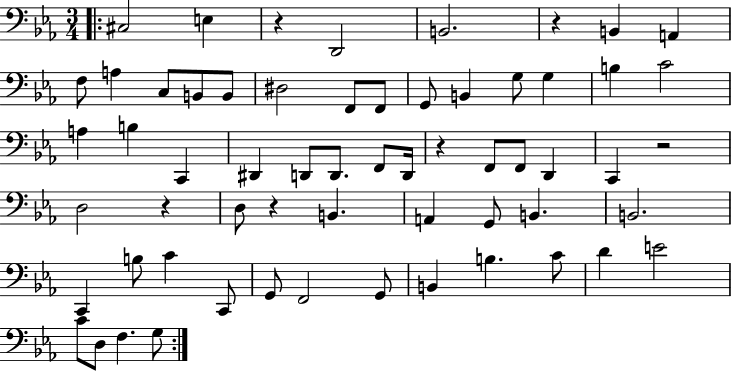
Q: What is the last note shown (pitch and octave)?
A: G3